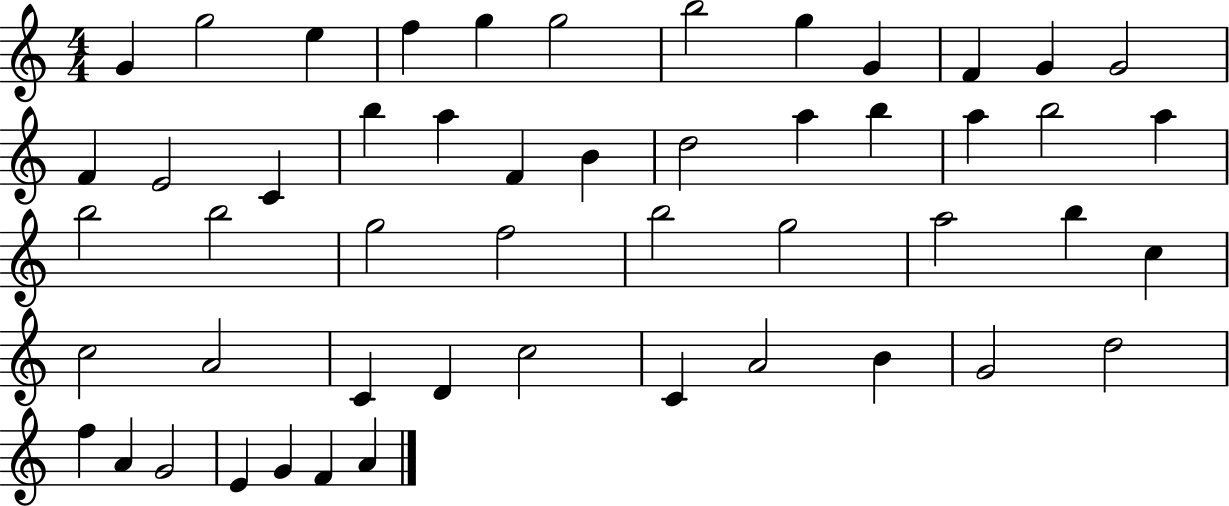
{
  \clef treble
  \numericTimeSignature
  \time 4/4
  \key c \major
  g'4 g''2 e''4 | f''4 g''4 g''2 | b''2 g''4 g'4 | f'4 g'4 g'2 | \break f'4 e'2 c'4 | b''4 a''4 f'4 b'4 | d''2 a''4 b''4 | a''4 b''2 a''4 | \break b''2 b''2 | g''2 f''2 | b''2 g''2 | a''2 b''4 c''4 | \break c''2 a'2 | c'4 d'4 c''2 | c'4 a'2 b'4 | g'2 d''2 | \break f''4 a'4 g'2 | e'4 g'4 f'4 a'4 | \bar "|."
}